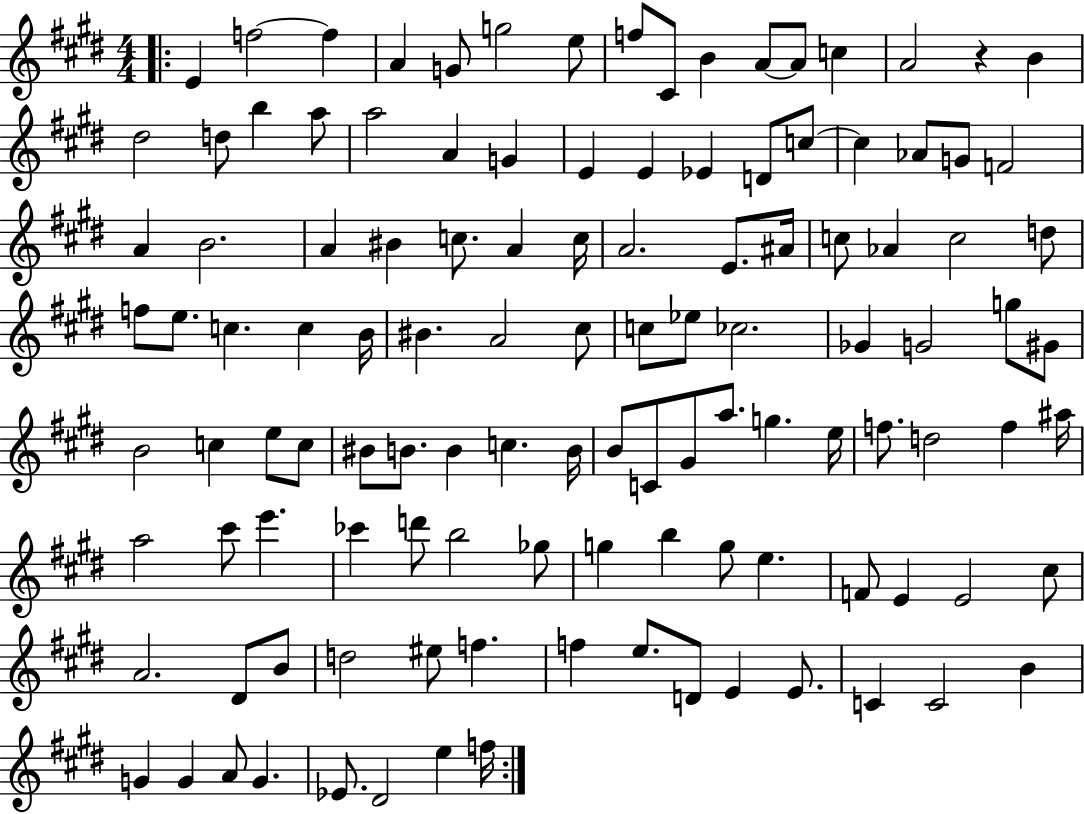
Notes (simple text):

E4/q F5/h F5/q A4/q G4/e G5/h E5/e F5/e C#4/e B4/q A4/e A4/e C5/q A4/h R/q B4/q D#5/h D5/e B5/q A5/e A5/h A4/q G4/q E4/q E4/q Eb4/q D4/e C5/e C5/q Ab4/e G4/e F4/h A4/q B4/h. A4/q B#4/q C5/e. A4/q C5/s A4/h. E4/e. A#4/s C5/e Ab4/q C5/h D5/e F5/e E5/e. C5/q. C5/q B4/s B#4/q. A4/h C#5/e C5/e Eb5/e Cb5/h. Gb4/q G4/h G5/e G#4/e B4/h C5/q E5/e C5/e B#4/e B4/e. B4/q C5/q. B4/s B4/e C4/e G#4/e A5/e. G5/q. E5/s F5/e. D5/h F5/q A#5/s A5/h C#6/e E6/q. Cb6/q D6/e B5/h Gb5/e G5/q B5/q G5/e E5/q. F4/e E4/q E4/h C#5/e A4/h. D#4/e B4/e D5/h E#5/e F5/q. F5/q E5/e. D4/e E4/q E4/e. C4/q C4/h B4/q G4/q G4/q A4/e G4/q. Eb4/e. D#4/h E5/q F5/s